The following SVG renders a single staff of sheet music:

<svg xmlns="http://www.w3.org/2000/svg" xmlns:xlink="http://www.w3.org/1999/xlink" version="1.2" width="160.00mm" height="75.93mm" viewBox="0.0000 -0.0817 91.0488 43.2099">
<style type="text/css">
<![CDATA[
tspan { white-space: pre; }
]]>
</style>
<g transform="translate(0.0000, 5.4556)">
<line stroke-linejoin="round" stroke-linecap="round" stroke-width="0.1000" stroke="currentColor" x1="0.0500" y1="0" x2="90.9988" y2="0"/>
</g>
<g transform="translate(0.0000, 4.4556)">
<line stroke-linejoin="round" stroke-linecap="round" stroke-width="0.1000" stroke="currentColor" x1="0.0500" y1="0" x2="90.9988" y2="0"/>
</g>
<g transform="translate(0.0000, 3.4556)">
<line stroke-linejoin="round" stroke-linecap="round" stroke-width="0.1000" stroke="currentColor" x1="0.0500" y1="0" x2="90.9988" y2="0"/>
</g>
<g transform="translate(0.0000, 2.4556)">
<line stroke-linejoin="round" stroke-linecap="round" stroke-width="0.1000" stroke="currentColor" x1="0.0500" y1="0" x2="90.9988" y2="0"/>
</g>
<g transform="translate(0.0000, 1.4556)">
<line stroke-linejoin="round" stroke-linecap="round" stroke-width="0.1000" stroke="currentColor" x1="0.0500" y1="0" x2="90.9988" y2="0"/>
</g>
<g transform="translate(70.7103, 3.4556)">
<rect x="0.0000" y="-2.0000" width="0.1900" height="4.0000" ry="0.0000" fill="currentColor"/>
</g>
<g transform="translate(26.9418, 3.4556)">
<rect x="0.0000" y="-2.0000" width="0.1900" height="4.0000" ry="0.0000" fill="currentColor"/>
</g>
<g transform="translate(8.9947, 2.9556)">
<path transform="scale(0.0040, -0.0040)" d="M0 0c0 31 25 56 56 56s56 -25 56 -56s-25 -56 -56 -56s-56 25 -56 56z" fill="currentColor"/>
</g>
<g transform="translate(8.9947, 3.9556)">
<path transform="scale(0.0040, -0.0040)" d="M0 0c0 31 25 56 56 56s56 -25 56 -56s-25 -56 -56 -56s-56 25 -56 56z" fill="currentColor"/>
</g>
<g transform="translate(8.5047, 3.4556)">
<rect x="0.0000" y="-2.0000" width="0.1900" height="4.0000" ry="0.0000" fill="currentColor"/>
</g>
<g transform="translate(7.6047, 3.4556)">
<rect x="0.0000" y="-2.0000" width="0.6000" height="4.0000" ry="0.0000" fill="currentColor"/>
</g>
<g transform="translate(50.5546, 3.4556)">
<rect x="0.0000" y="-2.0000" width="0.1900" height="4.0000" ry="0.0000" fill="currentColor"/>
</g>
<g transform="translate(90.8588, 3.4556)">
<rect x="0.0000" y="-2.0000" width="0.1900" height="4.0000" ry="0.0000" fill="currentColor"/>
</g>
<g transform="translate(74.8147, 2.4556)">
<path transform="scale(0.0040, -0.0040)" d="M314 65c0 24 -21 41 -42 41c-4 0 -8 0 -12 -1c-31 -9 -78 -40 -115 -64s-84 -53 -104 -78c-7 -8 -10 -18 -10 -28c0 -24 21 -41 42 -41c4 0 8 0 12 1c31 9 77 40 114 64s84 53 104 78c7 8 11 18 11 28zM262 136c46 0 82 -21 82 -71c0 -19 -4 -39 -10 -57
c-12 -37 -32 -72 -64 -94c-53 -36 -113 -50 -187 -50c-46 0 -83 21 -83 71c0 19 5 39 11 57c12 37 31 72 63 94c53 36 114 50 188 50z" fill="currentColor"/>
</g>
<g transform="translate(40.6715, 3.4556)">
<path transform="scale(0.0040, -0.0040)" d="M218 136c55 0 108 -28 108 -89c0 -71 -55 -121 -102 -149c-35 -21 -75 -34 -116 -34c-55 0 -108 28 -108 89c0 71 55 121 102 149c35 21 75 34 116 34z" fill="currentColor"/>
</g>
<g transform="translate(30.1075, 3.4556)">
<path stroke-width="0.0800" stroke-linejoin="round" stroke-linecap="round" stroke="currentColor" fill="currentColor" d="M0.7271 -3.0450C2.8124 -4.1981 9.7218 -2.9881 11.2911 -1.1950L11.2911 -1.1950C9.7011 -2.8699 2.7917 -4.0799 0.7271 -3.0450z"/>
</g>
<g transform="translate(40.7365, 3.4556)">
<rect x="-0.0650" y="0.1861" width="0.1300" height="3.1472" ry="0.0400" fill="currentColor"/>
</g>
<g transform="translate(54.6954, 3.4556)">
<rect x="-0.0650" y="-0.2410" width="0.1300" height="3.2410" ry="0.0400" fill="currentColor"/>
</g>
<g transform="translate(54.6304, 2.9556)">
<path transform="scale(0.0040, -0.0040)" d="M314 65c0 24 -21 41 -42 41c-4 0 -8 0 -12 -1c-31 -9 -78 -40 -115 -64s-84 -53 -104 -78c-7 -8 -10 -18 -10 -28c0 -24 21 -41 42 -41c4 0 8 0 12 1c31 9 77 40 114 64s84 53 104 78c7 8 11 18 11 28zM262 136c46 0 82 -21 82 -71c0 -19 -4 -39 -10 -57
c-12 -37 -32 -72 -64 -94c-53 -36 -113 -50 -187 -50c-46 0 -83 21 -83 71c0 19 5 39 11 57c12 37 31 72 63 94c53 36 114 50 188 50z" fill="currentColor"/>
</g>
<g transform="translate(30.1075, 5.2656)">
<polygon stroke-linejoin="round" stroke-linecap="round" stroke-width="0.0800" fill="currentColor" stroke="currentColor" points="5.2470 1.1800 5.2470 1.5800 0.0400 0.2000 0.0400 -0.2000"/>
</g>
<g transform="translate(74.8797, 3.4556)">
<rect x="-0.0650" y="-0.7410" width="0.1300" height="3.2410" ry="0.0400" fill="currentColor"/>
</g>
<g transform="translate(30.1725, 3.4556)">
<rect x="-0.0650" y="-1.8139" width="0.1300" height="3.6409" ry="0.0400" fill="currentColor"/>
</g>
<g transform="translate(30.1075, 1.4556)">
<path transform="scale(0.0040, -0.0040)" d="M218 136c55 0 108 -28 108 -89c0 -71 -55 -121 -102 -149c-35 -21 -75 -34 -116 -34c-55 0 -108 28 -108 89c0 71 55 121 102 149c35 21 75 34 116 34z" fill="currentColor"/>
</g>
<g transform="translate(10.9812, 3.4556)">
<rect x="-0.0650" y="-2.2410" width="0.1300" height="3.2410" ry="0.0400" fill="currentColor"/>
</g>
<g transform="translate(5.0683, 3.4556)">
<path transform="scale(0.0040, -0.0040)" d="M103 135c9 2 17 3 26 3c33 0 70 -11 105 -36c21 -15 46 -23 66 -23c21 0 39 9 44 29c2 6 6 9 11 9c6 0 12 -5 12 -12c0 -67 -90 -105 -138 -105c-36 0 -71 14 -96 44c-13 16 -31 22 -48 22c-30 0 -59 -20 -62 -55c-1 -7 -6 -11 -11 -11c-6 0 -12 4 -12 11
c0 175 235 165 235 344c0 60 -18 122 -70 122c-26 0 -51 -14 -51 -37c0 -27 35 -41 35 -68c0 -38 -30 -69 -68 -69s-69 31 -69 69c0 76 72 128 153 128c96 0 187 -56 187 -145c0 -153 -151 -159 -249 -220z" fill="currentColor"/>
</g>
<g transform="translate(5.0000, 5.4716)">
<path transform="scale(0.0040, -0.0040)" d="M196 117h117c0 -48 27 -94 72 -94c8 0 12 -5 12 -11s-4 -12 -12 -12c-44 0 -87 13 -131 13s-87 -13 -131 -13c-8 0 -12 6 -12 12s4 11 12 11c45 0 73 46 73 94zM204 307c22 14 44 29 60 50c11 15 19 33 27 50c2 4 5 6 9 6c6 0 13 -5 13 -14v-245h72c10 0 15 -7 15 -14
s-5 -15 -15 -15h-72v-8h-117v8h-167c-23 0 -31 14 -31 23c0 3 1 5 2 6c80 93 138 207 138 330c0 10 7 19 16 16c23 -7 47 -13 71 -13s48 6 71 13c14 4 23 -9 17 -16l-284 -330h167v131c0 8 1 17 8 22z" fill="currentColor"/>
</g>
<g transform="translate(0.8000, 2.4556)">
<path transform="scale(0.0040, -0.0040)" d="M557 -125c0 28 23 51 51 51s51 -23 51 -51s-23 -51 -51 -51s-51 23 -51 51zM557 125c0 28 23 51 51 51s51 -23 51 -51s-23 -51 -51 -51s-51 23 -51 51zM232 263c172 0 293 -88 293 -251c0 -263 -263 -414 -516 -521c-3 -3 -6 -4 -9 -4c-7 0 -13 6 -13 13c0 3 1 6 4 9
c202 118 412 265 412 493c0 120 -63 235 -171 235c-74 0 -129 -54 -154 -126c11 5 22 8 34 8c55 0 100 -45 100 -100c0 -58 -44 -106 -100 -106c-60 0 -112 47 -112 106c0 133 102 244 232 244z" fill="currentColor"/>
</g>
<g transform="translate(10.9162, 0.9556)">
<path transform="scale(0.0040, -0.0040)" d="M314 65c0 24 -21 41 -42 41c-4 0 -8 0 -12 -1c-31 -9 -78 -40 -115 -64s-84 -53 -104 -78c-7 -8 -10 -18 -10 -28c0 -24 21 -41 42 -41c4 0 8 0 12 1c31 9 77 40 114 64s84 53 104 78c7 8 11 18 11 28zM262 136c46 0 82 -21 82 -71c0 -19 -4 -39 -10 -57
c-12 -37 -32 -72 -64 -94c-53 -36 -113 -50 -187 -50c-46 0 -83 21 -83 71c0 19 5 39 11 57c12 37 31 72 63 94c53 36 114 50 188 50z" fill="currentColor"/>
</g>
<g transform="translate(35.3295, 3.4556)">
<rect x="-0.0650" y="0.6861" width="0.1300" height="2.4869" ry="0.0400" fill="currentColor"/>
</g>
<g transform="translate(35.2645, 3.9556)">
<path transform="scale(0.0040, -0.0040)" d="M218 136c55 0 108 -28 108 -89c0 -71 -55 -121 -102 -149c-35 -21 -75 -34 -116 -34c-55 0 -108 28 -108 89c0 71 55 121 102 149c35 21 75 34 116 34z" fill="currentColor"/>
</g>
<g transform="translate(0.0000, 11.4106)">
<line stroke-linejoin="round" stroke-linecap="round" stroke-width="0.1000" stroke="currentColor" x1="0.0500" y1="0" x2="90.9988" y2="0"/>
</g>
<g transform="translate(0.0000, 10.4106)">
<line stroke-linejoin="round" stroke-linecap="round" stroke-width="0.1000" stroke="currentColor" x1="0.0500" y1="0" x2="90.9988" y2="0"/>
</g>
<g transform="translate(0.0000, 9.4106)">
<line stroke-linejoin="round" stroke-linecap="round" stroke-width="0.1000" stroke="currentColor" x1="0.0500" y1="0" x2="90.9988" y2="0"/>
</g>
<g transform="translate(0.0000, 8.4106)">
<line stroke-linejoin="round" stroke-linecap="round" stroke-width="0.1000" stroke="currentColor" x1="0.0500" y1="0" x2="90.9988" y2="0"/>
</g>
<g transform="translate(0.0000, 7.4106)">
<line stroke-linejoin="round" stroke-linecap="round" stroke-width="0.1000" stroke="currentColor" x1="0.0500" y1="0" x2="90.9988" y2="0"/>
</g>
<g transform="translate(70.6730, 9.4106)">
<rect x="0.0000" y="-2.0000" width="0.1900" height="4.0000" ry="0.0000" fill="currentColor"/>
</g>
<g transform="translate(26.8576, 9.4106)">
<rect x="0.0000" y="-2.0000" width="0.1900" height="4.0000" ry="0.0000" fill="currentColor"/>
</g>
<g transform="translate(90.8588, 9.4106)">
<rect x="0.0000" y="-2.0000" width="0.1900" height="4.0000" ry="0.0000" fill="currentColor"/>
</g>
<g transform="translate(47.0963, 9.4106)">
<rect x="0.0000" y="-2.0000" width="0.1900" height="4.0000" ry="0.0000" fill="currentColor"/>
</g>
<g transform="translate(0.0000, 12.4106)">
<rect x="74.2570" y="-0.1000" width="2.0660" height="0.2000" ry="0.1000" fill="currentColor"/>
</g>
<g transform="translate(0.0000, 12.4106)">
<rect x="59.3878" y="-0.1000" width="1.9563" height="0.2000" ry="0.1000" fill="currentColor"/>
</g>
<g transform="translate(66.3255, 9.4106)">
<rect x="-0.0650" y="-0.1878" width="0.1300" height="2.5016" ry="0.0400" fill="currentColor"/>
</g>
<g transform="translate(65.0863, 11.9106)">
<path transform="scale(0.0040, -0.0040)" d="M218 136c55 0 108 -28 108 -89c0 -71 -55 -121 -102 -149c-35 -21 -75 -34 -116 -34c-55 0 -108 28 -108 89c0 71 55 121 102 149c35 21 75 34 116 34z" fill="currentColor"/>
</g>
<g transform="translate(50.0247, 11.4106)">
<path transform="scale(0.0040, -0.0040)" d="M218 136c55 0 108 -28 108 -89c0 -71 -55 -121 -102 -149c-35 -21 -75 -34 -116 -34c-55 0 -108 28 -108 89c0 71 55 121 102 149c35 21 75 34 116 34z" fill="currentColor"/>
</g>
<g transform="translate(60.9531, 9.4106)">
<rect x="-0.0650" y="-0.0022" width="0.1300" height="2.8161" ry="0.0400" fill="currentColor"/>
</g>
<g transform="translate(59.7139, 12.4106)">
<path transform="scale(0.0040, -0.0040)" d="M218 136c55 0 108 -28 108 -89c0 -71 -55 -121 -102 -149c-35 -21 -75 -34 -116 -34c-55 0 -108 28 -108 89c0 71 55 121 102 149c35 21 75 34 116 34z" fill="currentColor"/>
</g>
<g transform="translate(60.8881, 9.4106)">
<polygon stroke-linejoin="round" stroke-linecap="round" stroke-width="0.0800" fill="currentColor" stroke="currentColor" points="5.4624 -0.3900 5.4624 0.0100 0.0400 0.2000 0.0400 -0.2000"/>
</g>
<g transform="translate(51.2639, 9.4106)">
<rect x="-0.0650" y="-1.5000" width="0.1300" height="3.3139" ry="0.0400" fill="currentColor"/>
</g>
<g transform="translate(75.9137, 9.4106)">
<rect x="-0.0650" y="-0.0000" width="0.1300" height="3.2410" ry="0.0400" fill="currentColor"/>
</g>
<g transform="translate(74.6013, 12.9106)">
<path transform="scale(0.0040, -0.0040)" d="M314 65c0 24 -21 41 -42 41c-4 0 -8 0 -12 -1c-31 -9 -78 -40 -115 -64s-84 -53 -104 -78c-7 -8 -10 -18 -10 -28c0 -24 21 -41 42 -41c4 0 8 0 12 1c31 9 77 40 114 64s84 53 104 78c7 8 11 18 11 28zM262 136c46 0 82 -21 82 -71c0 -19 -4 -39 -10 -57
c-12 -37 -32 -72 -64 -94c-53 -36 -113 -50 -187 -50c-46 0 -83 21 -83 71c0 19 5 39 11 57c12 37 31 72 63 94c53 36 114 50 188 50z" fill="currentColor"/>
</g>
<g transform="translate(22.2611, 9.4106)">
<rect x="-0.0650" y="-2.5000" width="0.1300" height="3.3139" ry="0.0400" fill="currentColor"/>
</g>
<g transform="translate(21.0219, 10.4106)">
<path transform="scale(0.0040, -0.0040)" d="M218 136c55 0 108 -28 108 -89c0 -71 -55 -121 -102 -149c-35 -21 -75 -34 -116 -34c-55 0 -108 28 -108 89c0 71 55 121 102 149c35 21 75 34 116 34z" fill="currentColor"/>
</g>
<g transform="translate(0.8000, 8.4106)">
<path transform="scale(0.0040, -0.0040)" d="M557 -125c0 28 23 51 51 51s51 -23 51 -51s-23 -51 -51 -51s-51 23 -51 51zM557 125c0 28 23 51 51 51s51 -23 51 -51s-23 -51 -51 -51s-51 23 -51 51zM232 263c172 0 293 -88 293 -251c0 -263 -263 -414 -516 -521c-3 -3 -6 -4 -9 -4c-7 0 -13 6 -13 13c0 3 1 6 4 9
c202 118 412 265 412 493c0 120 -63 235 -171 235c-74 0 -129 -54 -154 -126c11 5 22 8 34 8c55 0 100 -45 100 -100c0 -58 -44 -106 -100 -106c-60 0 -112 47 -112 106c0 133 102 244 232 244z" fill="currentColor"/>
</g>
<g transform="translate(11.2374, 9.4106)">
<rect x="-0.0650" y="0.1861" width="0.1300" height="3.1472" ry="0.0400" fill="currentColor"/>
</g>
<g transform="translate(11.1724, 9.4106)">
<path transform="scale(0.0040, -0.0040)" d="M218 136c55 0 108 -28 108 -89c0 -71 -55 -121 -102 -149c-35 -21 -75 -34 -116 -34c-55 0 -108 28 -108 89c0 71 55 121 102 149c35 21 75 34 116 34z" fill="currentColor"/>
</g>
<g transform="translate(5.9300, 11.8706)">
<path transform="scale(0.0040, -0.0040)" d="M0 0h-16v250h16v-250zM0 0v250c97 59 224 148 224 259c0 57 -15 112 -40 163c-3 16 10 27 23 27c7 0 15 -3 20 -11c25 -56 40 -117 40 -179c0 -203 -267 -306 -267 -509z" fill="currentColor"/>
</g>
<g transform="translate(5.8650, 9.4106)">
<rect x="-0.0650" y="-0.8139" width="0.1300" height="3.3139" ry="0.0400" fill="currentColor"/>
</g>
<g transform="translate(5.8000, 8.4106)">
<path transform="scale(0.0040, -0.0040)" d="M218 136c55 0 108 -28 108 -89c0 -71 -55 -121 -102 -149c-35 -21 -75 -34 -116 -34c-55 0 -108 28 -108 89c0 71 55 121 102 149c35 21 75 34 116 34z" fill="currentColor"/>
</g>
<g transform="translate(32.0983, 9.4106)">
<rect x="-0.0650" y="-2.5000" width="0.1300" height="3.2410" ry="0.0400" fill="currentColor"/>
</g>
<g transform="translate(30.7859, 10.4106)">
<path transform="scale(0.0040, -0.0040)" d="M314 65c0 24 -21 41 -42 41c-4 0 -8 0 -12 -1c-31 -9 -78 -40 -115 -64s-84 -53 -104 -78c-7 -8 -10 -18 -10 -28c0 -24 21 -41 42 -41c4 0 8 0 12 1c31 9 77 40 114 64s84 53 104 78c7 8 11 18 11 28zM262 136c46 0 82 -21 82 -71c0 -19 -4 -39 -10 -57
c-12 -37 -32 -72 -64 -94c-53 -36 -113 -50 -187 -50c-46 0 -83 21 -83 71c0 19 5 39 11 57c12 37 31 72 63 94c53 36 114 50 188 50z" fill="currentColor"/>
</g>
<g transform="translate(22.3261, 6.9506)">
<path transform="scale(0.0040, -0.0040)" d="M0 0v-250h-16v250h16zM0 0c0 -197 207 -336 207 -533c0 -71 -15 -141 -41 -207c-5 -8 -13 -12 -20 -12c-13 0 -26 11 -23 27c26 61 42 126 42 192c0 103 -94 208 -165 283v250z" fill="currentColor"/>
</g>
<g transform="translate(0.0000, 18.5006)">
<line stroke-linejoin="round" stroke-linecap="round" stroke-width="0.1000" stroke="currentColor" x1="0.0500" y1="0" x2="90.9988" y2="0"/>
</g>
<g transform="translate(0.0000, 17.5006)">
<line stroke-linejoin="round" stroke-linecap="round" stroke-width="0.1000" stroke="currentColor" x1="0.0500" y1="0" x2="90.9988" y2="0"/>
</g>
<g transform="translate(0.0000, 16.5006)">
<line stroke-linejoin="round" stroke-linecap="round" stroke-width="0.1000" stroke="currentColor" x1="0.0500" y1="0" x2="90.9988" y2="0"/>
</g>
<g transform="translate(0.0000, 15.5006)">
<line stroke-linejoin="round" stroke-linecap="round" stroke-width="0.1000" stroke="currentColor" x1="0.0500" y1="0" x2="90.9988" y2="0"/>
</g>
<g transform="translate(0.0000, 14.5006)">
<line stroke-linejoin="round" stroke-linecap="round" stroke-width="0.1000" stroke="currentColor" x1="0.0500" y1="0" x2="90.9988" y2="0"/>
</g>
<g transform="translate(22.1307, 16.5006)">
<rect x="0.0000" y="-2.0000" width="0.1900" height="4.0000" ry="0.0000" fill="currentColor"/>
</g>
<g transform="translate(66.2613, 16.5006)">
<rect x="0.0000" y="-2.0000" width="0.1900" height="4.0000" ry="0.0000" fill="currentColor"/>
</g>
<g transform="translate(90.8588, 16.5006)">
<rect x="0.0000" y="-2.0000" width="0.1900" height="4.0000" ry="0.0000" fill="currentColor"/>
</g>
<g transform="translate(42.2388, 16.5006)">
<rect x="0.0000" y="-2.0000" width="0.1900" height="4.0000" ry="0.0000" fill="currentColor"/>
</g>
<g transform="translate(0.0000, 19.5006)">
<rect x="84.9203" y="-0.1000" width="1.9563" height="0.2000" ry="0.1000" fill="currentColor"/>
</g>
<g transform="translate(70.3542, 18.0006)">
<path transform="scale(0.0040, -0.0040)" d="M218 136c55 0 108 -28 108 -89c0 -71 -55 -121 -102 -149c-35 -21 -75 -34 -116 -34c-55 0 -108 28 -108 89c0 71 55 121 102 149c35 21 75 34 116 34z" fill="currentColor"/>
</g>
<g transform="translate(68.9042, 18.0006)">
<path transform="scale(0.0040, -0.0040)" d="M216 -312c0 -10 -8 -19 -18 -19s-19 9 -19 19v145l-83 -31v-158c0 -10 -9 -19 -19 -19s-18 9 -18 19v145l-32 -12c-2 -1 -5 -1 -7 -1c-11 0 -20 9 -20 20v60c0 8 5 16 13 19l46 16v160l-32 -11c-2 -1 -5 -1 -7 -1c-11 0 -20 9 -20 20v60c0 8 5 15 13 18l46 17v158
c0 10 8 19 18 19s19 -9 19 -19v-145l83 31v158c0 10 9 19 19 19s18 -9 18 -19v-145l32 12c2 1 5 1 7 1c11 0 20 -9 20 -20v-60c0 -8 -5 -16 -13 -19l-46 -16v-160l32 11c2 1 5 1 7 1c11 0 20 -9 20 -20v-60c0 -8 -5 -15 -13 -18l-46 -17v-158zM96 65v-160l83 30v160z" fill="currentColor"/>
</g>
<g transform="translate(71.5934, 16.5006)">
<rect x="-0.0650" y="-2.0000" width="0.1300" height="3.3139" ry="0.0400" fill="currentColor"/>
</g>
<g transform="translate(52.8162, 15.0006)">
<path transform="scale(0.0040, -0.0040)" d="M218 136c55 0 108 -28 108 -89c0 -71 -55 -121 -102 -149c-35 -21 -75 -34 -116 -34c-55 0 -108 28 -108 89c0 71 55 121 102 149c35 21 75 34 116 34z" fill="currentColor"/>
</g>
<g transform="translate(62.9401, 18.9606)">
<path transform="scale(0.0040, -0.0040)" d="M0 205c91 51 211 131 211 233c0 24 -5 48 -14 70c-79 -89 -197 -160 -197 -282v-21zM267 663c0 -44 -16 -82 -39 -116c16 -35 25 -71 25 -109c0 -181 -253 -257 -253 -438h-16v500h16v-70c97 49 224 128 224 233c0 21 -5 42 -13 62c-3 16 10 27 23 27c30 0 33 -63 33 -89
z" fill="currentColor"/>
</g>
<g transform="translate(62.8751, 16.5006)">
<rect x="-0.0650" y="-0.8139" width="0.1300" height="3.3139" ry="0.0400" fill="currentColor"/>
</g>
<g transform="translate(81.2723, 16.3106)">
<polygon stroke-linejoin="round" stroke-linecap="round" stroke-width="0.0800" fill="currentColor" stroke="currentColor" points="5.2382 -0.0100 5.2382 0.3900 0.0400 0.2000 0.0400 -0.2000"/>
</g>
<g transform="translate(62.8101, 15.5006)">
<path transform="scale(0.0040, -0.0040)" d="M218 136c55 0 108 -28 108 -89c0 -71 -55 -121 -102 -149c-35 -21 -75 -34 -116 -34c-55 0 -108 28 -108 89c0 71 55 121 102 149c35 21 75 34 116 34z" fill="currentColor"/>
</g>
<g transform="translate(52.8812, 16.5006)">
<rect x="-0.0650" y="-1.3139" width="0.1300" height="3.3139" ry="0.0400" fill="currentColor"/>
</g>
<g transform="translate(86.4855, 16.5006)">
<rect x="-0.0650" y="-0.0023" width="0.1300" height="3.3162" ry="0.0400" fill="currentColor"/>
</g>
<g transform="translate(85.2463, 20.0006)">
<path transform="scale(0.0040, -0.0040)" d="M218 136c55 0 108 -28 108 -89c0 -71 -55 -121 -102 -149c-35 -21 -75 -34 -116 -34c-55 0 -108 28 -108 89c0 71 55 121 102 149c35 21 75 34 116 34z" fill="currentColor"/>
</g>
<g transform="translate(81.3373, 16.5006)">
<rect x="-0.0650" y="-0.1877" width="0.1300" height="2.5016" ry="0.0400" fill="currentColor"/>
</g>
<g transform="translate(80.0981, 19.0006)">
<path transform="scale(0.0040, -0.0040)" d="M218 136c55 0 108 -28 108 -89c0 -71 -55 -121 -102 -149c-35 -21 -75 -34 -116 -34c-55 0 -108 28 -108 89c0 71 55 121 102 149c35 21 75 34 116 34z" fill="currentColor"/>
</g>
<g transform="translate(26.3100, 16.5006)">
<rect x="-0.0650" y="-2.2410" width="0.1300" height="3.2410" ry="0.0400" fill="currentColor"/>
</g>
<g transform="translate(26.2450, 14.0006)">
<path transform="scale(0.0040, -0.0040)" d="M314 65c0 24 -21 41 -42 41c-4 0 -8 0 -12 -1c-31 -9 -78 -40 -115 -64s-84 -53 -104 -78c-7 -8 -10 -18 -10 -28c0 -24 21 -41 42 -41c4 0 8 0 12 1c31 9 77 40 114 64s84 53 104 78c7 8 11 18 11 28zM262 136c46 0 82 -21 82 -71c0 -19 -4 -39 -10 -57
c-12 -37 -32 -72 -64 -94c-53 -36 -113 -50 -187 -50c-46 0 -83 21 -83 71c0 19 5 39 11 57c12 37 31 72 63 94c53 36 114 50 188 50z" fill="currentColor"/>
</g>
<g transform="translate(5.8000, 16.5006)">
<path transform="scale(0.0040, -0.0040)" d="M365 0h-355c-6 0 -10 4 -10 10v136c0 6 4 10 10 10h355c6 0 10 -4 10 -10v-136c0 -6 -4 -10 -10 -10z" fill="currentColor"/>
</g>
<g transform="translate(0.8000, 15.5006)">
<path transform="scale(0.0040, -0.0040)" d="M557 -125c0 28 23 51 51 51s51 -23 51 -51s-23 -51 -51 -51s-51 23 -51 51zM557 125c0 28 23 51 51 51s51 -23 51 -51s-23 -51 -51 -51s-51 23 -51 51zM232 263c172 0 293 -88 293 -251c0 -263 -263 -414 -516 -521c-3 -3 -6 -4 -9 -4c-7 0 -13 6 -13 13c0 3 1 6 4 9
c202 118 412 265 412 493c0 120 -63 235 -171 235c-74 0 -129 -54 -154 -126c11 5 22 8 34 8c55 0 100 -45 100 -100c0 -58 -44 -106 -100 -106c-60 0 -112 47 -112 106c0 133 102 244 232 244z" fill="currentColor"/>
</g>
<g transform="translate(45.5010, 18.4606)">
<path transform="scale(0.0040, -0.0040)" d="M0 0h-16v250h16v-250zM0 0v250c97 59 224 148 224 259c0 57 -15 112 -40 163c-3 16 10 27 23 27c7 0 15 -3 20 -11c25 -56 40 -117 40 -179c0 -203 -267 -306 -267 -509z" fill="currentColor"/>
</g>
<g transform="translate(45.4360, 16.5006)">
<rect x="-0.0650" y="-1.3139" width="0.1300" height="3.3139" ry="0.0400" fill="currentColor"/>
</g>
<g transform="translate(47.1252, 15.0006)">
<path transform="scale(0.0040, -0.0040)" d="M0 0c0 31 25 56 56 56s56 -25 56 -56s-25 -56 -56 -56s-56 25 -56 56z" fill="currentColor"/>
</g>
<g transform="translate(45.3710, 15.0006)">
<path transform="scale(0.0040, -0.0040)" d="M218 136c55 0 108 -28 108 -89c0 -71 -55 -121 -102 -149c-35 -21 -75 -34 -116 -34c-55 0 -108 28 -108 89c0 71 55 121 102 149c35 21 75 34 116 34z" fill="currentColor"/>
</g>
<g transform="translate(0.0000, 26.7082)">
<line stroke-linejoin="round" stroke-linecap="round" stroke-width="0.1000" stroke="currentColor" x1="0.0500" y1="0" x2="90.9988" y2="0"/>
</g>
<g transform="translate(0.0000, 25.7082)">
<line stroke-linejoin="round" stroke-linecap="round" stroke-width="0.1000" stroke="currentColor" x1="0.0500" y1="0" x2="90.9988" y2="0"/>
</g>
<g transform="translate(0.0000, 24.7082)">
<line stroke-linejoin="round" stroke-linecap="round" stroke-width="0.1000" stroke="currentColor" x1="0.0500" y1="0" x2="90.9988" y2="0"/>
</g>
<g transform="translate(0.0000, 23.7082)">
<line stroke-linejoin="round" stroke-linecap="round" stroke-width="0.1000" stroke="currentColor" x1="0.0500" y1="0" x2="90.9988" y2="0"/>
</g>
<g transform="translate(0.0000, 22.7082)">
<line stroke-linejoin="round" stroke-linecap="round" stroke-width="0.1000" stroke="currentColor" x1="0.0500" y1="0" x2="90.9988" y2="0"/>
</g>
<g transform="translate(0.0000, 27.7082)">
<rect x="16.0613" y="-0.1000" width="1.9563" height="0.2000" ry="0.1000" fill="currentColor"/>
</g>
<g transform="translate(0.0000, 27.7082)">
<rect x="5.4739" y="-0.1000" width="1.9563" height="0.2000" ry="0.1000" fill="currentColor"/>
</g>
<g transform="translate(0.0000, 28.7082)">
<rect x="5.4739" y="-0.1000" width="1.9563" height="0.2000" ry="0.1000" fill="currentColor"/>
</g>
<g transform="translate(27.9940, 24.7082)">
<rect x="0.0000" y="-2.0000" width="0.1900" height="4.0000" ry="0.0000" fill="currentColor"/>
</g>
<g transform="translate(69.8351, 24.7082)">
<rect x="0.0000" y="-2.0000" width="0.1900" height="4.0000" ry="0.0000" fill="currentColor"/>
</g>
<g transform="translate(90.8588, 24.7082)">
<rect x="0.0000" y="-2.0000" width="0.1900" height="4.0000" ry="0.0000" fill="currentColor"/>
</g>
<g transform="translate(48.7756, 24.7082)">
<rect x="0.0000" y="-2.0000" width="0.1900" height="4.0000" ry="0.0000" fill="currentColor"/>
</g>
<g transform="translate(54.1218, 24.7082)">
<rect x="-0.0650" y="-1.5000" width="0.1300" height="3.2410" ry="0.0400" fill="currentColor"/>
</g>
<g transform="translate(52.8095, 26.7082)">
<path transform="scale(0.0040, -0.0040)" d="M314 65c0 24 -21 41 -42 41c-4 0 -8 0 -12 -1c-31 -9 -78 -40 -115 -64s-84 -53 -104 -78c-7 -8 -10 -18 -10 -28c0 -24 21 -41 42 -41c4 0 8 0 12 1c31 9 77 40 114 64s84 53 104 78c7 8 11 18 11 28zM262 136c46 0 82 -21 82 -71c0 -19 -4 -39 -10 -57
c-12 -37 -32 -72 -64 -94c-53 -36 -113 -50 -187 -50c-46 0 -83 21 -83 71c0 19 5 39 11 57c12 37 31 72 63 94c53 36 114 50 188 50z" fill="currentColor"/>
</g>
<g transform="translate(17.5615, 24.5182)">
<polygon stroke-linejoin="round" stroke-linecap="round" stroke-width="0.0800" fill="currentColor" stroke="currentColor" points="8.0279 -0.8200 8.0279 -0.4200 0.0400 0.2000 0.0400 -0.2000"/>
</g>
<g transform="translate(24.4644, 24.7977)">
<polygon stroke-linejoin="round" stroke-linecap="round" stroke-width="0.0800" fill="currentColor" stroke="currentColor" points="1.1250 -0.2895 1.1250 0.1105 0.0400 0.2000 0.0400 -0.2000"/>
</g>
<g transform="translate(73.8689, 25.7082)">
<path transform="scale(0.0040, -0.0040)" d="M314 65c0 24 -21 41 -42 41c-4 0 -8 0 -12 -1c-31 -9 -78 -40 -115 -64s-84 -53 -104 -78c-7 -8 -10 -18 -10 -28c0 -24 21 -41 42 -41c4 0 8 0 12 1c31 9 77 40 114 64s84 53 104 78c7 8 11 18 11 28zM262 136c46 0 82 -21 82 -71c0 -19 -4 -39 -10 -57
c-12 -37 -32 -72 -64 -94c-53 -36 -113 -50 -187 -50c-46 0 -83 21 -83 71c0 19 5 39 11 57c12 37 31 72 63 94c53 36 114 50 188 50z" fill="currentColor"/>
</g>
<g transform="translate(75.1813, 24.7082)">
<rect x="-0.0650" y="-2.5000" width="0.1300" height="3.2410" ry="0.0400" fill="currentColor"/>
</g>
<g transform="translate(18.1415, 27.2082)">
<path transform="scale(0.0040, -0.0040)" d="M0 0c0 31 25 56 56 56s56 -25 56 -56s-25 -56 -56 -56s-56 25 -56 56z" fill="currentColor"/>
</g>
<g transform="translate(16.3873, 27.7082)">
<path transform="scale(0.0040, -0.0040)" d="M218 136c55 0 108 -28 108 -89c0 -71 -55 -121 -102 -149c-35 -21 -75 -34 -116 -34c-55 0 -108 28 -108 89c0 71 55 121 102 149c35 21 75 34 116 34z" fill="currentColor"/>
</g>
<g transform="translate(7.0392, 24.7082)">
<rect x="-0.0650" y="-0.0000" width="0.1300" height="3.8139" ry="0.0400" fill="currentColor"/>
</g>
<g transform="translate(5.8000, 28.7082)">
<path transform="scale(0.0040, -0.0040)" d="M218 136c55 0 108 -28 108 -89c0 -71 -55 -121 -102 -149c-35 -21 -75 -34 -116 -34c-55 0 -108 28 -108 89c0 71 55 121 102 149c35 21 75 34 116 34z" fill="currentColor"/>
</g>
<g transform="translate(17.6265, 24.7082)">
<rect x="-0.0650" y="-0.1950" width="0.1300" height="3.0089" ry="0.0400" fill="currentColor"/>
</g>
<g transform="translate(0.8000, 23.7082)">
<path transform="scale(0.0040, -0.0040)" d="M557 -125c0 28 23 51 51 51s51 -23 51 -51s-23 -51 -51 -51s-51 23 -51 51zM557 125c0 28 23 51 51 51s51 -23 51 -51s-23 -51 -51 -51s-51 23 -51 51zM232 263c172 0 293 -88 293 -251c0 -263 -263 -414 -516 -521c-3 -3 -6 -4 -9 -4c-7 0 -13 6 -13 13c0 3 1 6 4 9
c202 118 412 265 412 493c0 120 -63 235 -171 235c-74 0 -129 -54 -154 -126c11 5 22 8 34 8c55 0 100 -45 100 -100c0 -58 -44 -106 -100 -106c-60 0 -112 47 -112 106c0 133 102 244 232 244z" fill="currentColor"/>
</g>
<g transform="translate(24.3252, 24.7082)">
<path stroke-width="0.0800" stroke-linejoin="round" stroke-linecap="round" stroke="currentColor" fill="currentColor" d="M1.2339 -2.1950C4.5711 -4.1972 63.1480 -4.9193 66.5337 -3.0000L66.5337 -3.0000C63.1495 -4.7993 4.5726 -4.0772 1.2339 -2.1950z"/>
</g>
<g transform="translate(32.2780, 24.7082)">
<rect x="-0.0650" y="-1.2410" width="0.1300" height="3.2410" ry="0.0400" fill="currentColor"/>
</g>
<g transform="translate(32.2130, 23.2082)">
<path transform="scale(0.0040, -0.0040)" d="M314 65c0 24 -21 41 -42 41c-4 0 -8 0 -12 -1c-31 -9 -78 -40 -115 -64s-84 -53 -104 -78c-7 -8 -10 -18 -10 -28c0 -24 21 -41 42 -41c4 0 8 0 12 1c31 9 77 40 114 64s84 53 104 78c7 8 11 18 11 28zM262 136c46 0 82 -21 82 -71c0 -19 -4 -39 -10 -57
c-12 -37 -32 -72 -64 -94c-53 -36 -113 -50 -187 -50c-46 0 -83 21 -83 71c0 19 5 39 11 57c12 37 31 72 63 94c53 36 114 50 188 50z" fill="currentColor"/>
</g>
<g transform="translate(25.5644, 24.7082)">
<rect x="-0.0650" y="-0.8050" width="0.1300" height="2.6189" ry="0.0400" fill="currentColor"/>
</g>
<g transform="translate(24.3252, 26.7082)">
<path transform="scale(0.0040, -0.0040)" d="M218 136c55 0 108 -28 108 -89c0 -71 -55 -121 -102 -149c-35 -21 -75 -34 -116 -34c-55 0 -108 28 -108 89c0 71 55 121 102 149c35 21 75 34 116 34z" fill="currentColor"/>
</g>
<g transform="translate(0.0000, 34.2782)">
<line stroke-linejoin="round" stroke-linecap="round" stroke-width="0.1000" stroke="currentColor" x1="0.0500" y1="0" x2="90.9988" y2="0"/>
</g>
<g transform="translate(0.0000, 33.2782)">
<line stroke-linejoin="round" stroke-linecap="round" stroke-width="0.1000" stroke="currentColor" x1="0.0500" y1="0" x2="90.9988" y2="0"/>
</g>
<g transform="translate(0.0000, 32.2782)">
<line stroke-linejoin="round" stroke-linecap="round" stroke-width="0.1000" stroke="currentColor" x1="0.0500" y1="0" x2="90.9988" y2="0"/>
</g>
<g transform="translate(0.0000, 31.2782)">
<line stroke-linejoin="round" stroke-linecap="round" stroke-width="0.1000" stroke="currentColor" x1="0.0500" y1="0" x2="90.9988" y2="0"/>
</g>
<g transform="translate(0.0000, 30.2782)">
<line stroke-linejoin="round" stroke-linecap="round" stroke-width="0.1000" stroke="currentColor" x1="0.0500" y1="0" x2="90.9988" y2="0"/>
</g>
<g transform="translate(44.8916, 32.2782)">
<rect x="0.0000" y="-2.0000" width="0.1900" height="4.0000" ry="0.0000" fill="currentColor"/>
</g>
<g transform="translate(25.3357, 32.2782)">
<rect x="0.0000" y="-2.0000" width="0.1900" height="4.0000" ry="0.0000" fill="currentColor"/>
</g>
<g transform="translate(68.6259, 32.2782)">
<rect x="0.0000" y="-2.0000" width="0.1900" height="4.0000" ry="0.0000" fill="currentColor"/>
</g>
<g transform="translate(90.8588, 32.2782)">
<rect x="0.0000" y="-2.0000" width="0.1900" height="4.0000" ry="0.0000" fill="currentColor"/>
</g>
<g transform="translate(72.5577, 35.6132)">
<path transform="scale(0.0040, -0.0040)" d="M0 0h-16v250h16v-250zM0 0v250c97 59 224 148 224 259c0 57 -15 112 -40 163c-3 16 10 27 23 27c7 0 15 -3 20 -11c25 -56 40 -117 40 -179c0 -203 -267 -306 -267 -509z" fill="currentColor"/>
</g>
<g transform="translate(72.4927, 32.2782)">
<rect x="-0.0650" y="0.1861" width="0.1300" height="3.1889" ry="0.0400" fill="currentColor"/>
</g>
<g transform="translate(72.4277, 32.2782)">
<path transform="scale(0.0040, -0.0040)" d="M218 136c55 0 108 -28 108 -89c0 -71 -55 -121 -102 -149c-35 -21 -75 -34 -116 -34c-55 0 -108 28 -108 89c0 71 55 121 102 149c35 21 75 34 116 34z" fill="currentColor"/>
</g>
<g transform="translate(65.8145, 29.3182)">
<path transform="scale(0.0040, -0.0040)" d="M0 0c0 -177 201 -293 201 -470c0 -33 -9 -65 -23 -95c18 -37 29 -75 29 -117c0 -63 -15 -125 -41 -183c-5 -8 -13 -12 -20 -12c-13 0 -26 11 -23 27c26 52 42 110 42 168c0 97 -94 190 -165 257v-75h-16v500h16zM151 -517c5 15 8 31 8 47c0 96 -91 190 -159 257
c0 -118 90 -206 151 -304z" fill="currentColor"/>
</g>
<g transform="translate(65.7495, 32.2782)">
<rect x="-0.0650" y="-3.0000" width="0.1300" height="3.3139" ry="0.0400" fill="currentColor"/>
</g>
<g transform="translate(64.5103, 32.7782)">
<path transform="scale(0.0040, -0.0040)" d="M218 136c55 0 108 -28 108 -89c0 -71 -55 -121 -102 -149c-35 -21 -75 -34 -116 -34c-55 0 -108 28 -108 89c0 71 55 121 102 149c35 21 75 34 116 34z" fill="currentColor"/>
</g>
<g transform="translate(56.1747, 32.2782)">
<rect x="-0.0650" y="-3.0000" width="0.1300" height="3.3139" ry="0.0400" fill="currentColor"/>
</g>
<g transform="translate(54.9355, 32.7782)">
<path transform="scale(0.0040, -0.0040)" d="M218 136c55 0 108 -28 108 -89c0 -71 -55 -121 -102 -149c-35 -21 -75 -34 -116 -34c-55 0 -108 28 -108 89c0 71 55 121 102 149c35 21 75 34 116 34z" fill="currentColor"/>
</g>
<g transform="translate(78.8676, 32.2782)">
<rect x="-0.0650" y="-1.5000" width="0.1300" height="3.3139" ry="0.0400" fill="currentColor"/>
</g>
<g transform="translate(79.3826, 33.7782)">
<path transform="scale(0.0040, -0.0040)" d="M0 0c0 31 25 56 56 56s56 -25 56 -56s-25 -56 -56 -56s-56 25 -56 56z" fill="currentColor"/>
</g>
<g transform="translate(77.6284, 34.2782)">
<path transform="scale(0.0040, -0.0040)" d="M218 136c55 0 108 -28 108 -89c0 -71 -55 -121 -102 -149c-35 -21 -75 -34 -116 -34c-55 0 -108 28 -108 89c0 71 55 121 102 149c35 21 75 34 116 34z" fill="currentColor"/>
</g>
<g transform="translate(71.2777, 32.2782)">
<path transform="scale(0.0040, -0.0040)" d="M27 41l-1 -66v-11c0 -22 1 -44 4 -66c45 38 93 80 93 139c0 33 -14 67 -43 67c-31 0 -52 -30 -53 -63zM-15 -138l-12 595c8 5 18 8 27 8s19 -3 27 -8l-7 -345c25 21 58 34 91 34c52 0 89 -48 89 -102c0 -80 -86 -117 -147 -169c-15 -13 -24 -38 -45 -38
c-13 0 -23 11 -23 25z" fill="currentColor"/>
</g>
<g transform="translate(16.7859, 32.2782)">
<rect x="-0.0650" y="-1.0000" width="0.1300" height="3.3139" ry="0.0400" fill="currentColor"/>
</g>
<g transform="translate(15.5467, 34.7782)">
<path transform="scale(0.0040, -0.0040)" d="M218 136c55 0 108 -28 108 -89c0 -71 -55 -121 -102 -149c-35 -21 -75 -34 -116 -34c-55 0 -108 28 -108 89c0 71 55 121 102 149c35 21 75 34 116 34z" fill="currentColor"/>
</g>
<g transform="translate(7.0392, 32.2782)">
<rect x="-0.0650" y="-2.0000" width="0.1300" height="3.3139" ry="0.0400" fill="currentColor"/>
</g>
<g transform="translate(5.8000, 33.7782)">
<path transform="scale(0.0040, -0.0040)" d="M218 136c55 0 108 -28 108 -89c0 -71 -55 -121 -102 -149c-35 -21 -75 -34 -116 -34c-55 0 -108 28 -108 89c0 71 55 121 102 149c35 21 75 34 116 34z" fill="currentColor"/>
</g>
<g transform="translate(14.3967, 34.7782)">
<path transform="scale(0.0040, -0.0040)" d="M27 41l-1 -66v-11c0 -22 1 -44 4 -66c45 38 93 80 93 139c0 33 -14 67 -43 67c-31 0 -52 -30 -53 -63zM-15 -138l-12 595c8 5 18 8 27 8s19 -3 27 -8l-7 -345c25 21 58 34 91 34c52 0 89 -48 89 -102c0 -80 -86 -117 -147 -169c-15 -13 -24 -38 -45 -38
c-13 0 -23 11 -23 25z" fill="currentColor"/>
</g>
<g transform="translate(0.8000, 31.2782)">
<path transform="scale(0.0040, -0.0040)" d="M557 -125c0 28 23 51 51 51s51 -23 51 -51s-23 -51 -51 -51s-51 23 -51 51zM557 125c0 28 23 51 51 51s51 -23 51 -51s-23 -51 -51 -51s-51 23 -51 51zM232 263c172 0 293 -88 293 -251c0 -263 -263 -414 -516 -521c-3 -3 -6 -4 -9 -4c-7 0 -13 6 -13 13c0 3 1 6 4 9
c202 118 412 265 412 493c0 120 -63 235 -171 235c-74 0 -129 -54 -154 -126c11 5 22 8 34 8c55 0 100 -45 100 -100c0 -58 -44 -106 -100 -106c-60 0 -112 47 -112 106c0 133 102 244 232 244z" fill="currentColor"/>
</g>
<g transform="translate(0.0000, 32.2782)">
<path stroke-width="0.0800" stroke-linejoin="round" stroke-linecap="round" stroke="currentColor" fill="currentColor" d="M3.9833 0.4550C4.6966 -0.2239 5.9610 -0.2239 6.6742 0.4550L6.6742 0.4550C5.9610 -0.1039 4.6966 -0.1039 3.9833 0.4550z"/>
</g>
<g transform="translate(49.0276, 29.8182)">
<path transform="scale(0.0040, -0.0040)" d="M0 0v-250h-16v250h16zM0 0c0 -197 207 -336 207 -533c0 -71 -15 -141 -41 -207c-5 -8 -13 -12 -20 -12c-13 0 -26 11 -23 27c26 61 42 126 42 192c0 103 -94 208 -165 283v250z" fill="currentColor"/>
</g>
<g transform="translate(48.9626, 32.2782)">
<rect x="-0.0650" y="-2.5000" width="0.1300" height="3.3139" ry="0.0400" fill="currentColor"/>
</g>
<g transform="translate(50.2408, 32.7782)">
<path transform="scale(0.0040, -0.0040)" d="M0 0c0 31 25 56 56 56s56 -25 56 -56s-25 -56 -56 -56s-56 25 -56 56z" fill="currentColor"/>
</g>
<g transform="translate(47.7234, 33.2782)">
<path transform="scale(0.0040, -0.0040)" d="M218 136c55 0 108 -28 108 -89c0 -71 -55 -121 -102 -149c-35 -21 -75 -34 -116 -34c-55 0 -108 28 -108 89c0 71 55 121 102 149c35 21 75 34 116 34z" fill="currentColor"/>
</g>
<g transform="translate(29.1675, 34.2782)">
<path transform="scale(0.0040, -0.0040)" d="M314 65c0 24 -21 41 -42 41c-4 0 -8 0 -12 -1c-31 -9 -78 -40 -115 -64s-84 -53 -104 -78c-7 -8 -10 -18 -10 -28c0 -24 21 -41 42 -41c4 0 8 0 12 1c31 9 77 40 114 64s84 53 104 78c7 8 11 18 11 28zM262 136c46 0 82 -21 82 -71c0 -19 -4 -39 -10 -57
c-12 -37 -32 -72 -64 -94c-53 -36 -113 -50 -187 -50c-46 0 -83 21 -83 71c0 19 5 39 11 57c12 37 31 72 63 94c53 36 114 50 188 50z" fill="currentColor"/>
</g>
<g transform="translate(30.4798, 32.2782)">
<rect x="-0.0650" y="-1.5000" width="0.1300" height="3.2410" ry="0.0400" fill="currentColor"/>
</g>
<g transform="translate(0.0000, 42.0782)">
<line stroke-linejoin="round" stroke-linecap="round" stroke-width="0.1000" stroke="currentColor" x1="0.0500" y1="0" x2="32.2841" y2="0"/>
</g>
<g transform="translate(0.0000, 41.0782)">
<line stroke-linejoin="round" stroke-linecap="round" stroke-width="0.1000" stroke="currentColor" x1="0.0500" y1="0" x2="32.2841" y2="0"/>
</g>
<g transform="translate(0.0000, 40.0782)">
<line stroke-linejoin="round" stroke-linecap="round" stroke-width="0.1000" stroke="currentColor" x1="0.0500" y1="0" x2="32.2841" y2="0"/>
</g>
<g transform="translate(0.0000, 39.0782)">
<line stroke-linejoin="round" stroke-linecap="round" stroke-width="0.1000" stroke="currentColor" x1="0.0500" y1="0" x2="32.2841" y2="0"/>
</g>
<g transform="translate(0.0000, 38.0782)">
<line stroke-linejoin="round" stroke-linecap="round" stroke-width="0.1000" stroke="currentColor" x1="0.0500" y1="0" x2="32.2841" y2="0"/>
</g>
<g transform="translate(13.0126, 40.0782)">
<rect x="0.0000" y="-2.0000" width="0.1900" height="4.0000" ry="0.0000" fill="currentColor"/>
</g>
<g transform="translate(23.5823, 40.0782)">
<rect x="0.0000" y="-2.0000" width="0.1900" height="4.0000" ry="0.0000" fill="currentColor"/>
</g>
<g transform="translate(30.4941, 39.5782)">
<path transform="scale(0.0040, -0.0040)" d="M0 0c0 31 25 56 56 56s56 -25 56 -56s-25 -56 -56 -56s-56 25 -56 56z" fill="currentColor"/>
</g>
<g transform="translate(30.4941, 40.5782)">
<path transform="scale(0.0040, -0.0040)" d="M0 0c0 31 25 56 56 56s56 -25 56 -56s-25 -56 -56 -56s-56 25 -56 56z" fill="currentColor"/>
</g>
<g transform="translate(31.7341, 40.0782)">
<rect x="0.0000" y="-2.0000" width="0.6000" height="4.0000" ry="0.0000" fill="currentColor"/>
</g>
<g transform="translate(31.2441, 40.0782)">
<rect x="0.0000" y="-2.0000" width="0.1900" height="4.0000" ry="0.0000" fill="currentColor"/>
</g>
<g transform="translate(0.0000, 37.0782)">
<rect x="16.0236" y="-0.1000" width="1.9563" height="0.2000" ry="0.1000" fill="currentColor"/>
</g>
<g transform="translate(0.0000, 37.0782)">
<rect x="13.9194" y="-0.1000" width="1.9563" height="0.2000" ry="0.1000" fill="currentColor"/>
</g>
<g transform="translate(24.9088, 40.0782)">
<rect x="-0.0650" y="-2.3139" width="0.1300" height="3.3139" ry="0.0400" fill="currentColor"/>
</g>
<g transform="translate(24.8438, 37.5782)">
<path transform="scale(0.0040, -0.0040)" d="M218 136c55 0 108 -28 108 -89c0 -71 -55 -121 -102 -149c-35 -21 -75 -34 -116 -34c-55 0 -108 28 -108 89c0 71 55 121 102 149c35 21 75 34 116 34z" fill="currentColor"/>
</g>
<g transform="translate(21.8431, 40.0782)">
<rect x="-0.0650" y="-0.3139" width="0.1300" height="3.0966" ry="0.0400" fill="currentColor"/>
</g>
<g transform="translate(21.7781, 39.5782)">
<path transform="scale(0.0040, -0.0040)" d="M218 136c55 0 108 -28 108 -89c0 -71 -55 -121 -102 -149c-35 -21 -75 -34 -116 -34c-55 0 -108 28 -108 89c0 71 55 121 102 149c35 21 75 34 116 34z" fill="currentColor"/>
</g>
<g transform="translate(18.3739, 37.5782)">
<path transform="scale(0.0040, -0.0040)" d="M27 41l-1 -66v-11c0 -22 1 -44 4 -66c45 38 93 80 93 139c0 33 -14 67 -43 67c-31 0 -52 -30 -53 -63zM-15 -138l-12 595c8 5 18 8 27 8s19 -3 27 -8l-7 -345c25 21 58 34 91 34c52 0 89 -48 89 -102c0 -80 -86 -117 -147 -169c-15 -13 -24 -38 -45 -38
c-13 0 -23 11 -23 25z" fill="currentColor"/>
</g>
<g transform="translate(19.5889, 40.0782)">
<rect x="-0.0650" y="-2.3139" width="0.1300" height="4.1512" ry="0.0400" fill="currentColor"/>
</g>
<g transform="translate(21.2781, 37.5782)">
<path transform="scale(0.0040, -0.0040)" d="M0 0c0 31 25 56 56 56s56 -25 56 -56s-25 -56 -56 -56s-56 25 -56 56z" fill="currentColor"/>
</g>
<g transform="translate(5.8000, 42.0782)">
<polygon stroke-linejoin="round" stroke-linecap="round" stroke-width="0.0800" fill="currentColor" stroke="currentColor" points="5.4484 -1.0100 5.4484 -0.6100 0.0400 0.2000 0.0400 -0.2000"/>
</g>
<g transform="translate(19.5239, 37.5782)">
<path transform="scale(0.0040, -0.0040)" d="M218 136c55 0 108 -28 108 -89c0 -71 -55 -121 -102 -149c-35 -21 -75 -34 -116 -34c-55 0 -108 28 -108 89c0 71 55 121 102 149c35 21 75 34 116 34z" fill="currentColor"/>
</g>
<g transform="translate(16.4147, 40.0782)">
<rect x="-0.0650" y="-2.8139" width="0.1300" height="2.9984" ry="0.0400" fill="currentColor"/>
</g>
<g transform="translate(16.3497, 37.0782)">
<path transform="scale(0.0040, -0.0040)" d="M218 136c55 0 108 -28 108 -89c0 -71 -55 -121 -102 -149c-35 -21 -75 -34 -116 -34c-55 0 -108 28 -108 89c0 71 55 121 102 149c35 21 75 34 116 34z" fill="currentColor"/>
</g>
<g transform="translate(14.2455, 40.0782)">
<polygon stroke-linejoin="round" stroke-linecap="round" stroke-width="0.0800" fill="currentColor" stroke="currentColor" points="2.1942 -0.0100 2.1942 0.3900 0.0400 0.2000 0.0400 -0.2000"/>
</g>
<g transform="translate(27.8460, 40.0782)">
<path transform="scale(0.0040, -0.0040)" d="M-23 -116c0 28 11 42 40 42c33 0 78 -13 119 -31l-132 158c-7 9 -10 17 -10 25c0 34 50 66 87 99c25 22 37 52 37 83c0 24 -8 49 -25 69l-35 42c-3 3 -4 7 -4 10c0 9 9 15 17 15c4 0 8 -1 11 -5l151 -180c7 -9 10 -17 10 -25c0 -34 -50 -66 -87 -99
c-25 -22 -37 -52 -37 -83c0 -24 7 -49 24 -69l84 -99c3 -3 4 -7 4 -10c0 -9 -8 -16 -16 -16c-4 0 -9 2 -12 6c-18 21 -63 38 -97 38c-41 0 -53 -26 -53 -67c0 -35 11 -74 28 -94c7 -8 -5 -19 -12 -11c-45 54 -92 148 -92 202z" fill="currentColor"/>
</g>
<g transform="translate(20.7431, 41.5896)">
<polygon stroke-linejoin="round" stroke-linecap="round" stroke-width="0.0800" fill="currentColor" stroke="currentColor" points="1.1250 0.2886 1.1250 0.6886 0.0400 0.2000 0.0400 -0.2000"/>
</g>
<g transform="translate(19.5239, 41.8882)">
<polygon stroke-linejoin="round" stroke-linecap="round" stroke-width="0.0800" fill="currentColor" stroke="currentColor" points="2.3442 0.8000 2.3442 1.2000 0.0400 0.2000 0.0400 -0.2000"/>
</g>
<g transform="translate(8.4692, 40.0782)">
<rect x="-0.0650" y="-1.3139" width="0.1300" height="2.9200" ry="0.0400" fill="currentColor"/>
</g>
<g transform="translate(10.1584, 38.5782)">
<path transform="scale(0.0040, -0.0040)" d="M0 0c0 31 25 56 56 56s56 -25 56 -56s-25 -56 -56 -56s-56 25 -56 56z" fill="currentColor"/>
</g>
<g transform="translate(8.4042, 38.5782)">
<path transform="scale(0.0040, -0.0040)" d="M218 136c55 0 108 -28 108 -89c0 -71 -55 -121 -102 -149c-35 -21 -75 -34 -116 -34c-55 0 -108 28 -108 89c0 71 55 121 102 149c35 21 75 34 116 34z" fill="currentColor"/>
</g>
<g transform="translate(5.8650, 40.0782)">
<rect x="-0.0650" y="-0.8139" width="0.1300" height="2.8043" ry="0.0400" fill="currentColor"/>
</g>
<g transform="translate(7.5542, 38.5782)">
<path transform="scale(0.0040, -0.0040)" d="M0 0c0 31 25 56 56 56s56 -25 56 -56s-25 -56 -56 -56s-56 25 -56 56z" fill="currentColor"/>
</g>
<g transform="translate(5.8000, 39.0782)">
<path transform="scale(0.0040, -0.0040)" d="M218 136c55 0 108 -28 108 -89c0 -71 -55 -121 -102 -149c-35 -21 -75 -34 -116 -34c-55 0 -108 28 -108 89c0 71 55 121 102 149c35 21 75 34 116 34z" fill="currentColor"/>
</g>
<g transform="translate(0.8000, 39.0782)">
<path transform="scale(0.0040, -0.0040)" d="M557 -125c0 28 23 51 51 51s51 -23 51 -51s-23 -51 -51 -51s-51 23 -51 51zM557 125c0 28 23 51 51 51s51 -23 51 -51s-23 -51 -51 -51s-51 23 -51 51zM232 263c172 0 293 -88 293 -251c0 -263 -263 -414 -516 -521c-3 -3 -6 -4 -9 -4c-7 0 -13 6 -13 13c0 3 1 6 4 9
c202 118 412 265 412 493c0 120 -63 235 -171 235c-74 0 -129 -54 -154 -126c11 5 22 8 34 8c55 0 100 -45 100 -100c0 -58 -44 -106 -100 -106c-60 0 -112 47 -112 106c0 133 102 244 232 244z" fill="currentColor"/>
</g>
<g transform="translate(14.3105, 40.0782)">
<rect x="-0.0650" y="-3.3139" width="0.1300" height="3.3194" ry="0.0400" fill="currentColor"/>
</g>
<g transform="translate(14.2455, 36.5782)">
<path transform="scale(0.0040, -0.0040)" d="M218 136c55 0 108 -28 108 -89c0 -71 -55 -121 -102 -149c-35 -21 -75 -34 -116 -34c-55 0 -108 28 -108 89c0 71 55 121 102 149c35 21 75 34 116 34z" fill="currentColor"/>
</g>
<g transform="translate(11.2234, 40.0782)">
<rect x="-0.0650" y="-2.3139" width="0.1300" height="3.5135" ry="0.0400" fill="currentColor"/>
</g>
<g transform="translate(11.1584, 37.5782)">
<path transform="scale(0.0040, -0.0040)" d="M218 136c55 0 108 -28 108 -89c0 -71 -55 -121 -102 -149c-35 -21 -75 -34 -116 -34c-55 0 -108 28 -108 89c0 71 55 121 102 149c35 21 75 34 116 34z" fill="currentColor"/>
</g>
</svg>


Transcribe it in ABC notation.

X:1
T:
M:2/4
L:1/8
K:C clef=bass
|: B,4 | (A, C, D,2) | E,4 | F,4 |
F, D,2 B,, | B,,4 | G,,2 E,, F,, | D,,4 |
z4 | B,4 | G,3/2 G,2 F,/2 | ^A,,2 F,, D,, |
C,,2 E,,3/2 (G,,/2 | G,4 | G,,4 | B,,4 |
A,,2) _F,,2 | G,,4 | B,,3/2 C,2 C,/2 | _D, G,,3 |
F,3/2 G,3/2 B, | D C _B,3/2 E,/2 | B,2 z2 :|